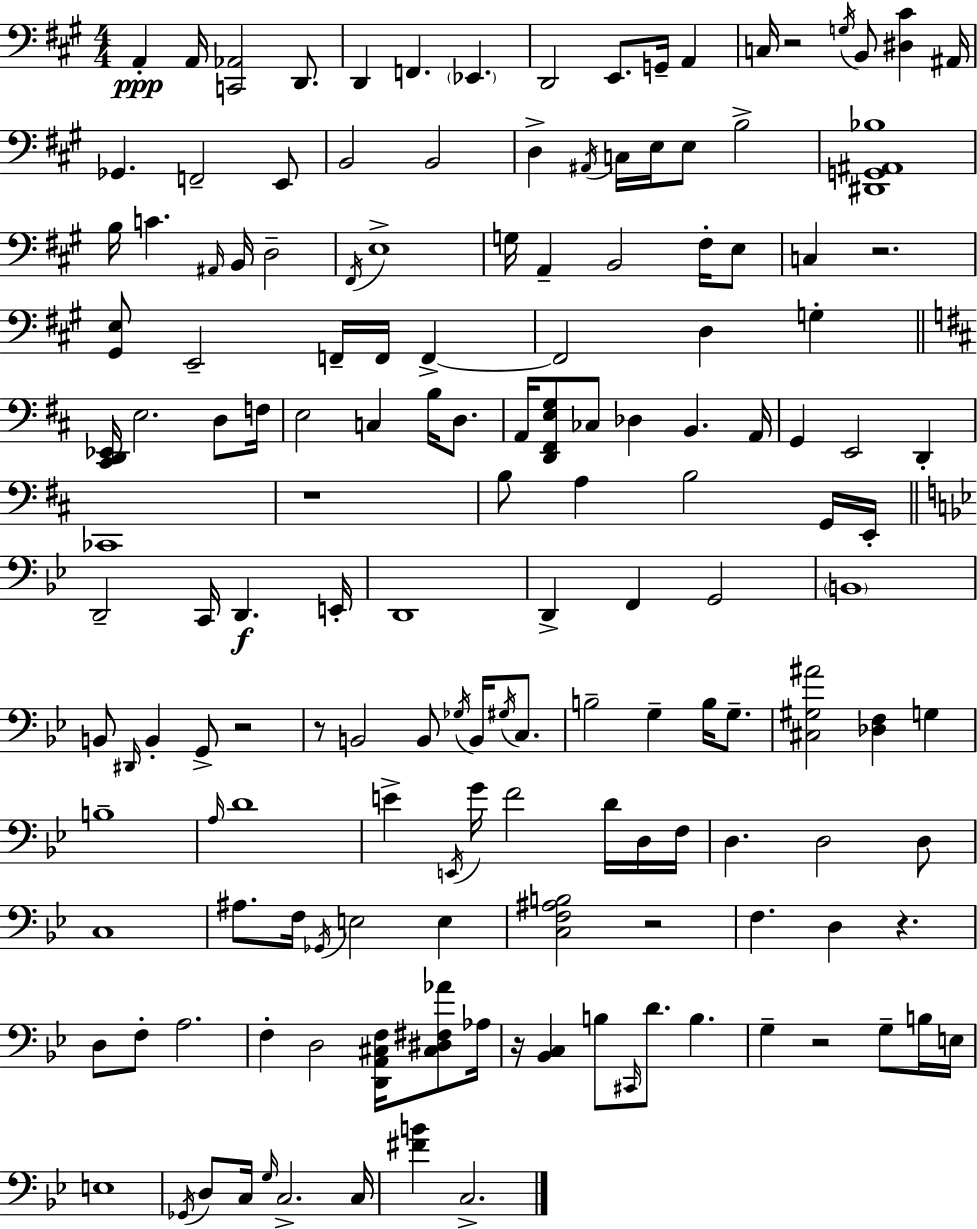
{
  \clef bass
  \numericTimeSignature
  \time 4/4
  \key a \major
  a,4-.\ppp a,16 <c, aes,>2 d,8. | d,4 f,4. \parenthesize ees,4. | d,2 e,8. g,16-- a,4 | c16 r2 \acciaccatura { g16 } b,8 <dis cis'>4 ais,16 | \break ges,4. f,2-- e,8 | b,2 b,2 | d4-> \acciaccatura { ais,16 } c16 e16 e8 b2-> | <dis, g, ais, bes>1 | \break b16 c'4. \grace { ais,16 } b,16 d2-- | \acciaccatura { fis,16 } e1-> | g16 a,4-- b,2 fis16-. e8 | c4 r2. | \break <gis, e>8 e,2-- f,16-- f,16 f,4->~ | f,2 d4 g4-. | \bar "||" \break \key b \minor <cis, d, ees,>16 e2. d8 f16 | e2 c4 b16 d8. | a,16 <d, fis, e g>8 ces8 des4 b,4. a,16 | g,4 e,2 d,4-. | \break ces,1 | r1 | b8 a4 b2 g,16 e,16-. | \bar "||" \break \key bes \major d,2-- c,16 d,4.\f e,16-. | d,1 | d,4-> f,4 g,2 | \parenthesize b,1 | \break b,8 \grace { dis,16 } b,4-. g,8-> r2 | r8 b,2 b,8 \acciaccatura { ges16 } b,16 \acciaccatura { gis16 } c8. | b2-- g4-- b16 g8.-- | <cis gis ais'>2 <des f>4 g4 | \break b1-- | \grace { a16 } d'1 | e'4-> \acciaccatura { e,16 } g'16 f'2 d'16 d16 f16 | d4. d2 d8 | \break c1 | ais8. f16 \acciaccatura { ges,16 } e2 e4 | <c f ais b>2 r2 | f4. d4 r4. | \break d8 f8-. a2. | f4-. d2 <d, a, cis f>16 <cis dis fis aes'>8 aes16 | r16 <bes, c>4 b8 \grace { cis,16 } d'8. b4. | g4-- r2 g8-- b16 e16 | \break e1 | \acciaccatura { ges,16 } d8 c16 \grace { g16 } c2.-> c16 | <fis' b'>4 c2.-> | \bar "|."
}